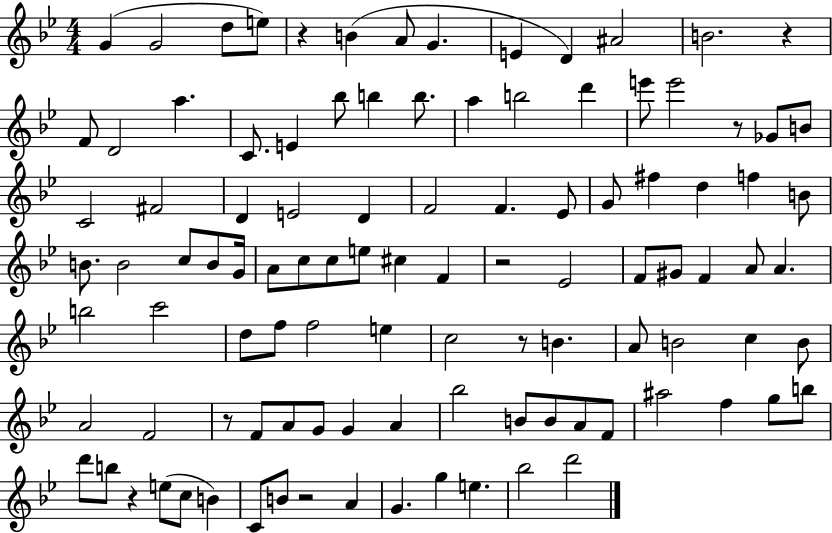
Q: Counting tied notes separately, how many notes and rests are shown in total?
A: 105